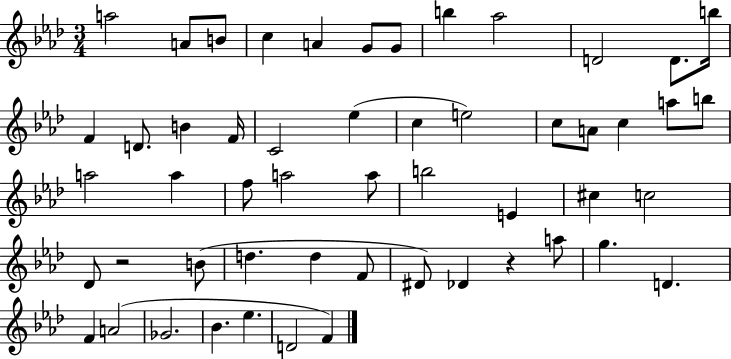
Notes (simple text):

A5/h A4/e B4/e C5/q A4/q G4/e G4/e B5/q Ab5/h D4/h D4/e. B5/s F4/q D4/e. B4/q F4/s C4/h Eb5/q C5/q E5/h C5/e A4/e C5/q A5/e B5/e A5/h A5/q F5/e A5/h A5/e B5/h E4/q C#5/q C5/h Db4/e R/h B4/e D5/q. D5/q F4/e D#4/e Db4/q R/q A5/e G5/q. D4/q. F4/q A4/h Gb4/h. Bb4/q. Eb5/q. D4/h F4/q